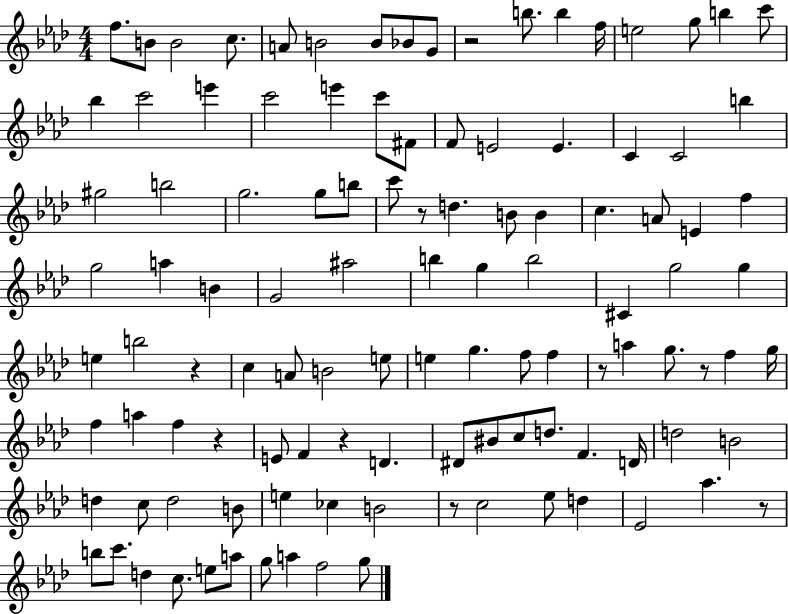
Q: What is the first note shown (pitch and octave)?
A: F5